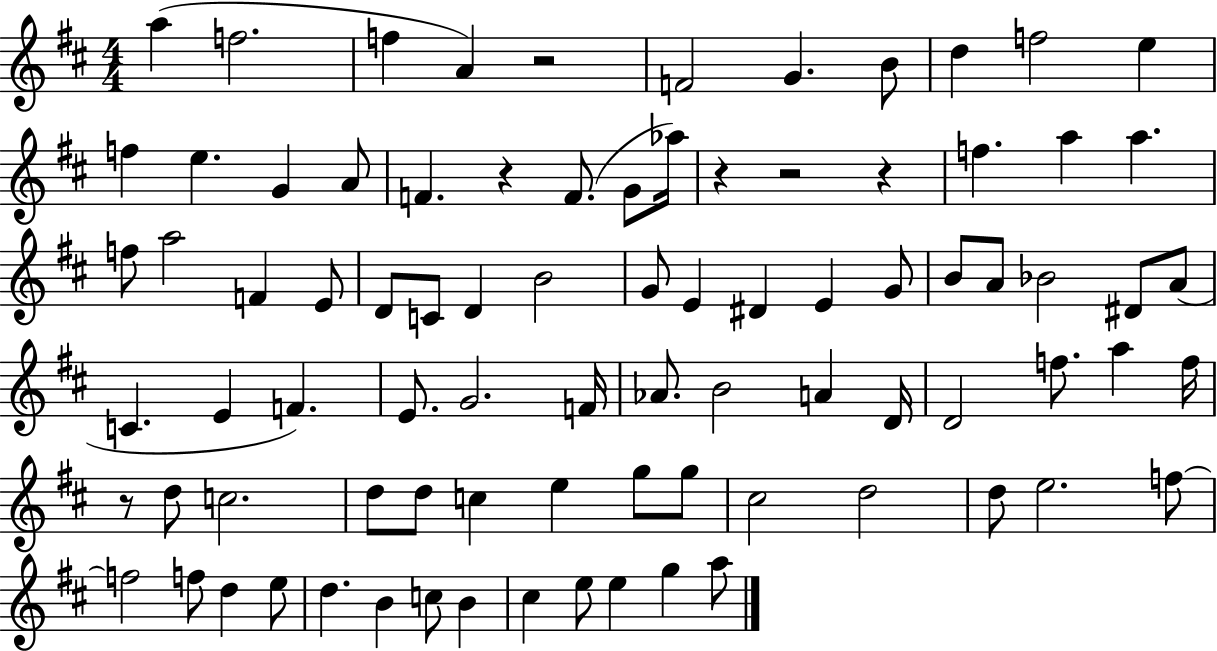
X:1
T:
M:4/4
L:1/8
K:D
(a2 =f6 | =f2 A2) z4 | =F4 G3 B | d2 =f4 e2 |
=f2 e3 G2 A | =F3 z2 (=F3/2 G _a/2) | z2 z4 z2 | =f3 a2 a3 |
=f a4 =F2 E | D =C D2 B4 | G E2 ^D2 E2 G | B A _B4 ^D (A |
=C3 E2 =F3) | E3/2 G6 =F/2 | _A3/2 B4 =A2 D/2 | D4 =f3/2 a2 =f/2 |
z d =c6 | d d =c2 e2 g g | c4 d4 | d e6 =f- |
=f4 =f d2 e | d3 B2 =c B2 | c2 e e2 g2 a |]